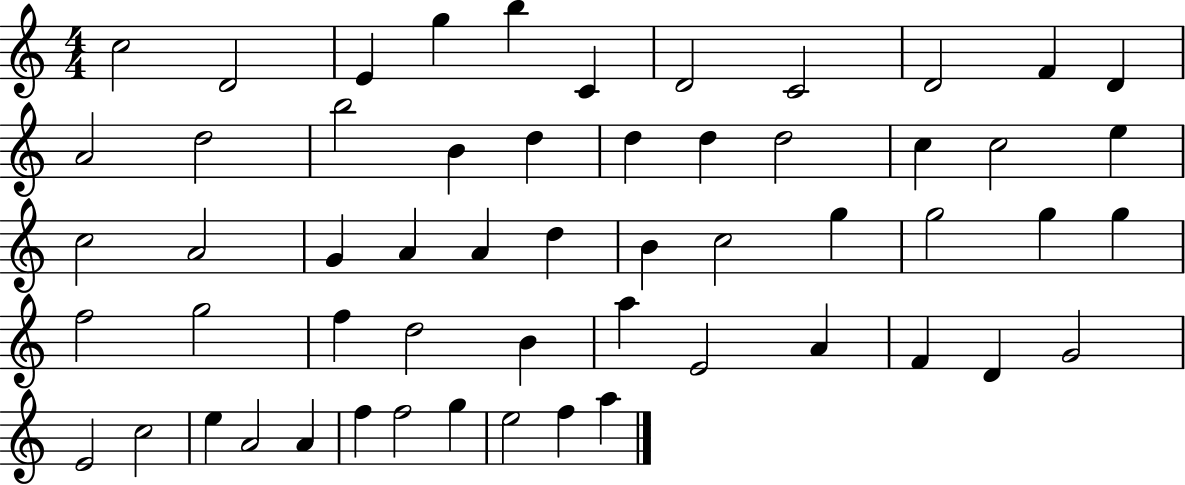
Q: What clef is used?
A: treble